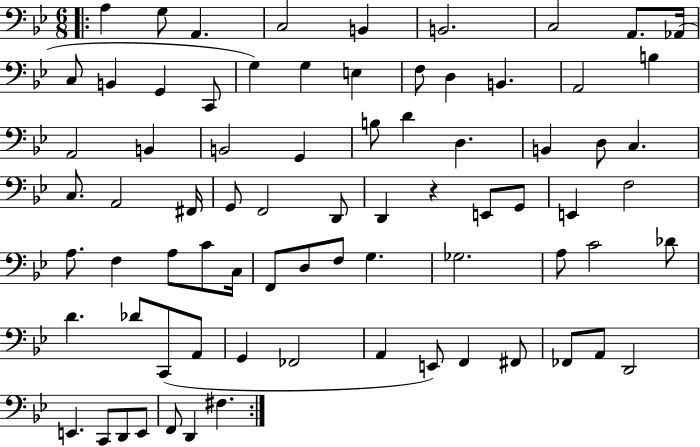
A3/q G3/e A2/q. C3/h B2/q B2/h. C3/h A2/e. Ab2/s C3/e B2/q G2/q C2/e G3/q G3/q E3/q F3/e D3/q B2/q. A2/h B3/q A2/h B2/q B2/h G2/q B3/e D4/q D3/q. B2/q D3/e C3/q. C3/e. A2/h F#2/s G2/e F2/h D2/e D2/q R/q E2/e G2/e E2/q F3/h A3/e. F3/q A3/e C4/e C3/s F2/e D3/e F3/e G3/q. Gb3/h. A3/e C4/h Db4/e D4/q. Db4/e C2/e A2/e G2/q Fb2/h A2/q E2/e F2/q F#2/e Fb2/e A2/e D2/h E2/q. C2/e D2/e E2/e F2/e D2/q F#3/q.